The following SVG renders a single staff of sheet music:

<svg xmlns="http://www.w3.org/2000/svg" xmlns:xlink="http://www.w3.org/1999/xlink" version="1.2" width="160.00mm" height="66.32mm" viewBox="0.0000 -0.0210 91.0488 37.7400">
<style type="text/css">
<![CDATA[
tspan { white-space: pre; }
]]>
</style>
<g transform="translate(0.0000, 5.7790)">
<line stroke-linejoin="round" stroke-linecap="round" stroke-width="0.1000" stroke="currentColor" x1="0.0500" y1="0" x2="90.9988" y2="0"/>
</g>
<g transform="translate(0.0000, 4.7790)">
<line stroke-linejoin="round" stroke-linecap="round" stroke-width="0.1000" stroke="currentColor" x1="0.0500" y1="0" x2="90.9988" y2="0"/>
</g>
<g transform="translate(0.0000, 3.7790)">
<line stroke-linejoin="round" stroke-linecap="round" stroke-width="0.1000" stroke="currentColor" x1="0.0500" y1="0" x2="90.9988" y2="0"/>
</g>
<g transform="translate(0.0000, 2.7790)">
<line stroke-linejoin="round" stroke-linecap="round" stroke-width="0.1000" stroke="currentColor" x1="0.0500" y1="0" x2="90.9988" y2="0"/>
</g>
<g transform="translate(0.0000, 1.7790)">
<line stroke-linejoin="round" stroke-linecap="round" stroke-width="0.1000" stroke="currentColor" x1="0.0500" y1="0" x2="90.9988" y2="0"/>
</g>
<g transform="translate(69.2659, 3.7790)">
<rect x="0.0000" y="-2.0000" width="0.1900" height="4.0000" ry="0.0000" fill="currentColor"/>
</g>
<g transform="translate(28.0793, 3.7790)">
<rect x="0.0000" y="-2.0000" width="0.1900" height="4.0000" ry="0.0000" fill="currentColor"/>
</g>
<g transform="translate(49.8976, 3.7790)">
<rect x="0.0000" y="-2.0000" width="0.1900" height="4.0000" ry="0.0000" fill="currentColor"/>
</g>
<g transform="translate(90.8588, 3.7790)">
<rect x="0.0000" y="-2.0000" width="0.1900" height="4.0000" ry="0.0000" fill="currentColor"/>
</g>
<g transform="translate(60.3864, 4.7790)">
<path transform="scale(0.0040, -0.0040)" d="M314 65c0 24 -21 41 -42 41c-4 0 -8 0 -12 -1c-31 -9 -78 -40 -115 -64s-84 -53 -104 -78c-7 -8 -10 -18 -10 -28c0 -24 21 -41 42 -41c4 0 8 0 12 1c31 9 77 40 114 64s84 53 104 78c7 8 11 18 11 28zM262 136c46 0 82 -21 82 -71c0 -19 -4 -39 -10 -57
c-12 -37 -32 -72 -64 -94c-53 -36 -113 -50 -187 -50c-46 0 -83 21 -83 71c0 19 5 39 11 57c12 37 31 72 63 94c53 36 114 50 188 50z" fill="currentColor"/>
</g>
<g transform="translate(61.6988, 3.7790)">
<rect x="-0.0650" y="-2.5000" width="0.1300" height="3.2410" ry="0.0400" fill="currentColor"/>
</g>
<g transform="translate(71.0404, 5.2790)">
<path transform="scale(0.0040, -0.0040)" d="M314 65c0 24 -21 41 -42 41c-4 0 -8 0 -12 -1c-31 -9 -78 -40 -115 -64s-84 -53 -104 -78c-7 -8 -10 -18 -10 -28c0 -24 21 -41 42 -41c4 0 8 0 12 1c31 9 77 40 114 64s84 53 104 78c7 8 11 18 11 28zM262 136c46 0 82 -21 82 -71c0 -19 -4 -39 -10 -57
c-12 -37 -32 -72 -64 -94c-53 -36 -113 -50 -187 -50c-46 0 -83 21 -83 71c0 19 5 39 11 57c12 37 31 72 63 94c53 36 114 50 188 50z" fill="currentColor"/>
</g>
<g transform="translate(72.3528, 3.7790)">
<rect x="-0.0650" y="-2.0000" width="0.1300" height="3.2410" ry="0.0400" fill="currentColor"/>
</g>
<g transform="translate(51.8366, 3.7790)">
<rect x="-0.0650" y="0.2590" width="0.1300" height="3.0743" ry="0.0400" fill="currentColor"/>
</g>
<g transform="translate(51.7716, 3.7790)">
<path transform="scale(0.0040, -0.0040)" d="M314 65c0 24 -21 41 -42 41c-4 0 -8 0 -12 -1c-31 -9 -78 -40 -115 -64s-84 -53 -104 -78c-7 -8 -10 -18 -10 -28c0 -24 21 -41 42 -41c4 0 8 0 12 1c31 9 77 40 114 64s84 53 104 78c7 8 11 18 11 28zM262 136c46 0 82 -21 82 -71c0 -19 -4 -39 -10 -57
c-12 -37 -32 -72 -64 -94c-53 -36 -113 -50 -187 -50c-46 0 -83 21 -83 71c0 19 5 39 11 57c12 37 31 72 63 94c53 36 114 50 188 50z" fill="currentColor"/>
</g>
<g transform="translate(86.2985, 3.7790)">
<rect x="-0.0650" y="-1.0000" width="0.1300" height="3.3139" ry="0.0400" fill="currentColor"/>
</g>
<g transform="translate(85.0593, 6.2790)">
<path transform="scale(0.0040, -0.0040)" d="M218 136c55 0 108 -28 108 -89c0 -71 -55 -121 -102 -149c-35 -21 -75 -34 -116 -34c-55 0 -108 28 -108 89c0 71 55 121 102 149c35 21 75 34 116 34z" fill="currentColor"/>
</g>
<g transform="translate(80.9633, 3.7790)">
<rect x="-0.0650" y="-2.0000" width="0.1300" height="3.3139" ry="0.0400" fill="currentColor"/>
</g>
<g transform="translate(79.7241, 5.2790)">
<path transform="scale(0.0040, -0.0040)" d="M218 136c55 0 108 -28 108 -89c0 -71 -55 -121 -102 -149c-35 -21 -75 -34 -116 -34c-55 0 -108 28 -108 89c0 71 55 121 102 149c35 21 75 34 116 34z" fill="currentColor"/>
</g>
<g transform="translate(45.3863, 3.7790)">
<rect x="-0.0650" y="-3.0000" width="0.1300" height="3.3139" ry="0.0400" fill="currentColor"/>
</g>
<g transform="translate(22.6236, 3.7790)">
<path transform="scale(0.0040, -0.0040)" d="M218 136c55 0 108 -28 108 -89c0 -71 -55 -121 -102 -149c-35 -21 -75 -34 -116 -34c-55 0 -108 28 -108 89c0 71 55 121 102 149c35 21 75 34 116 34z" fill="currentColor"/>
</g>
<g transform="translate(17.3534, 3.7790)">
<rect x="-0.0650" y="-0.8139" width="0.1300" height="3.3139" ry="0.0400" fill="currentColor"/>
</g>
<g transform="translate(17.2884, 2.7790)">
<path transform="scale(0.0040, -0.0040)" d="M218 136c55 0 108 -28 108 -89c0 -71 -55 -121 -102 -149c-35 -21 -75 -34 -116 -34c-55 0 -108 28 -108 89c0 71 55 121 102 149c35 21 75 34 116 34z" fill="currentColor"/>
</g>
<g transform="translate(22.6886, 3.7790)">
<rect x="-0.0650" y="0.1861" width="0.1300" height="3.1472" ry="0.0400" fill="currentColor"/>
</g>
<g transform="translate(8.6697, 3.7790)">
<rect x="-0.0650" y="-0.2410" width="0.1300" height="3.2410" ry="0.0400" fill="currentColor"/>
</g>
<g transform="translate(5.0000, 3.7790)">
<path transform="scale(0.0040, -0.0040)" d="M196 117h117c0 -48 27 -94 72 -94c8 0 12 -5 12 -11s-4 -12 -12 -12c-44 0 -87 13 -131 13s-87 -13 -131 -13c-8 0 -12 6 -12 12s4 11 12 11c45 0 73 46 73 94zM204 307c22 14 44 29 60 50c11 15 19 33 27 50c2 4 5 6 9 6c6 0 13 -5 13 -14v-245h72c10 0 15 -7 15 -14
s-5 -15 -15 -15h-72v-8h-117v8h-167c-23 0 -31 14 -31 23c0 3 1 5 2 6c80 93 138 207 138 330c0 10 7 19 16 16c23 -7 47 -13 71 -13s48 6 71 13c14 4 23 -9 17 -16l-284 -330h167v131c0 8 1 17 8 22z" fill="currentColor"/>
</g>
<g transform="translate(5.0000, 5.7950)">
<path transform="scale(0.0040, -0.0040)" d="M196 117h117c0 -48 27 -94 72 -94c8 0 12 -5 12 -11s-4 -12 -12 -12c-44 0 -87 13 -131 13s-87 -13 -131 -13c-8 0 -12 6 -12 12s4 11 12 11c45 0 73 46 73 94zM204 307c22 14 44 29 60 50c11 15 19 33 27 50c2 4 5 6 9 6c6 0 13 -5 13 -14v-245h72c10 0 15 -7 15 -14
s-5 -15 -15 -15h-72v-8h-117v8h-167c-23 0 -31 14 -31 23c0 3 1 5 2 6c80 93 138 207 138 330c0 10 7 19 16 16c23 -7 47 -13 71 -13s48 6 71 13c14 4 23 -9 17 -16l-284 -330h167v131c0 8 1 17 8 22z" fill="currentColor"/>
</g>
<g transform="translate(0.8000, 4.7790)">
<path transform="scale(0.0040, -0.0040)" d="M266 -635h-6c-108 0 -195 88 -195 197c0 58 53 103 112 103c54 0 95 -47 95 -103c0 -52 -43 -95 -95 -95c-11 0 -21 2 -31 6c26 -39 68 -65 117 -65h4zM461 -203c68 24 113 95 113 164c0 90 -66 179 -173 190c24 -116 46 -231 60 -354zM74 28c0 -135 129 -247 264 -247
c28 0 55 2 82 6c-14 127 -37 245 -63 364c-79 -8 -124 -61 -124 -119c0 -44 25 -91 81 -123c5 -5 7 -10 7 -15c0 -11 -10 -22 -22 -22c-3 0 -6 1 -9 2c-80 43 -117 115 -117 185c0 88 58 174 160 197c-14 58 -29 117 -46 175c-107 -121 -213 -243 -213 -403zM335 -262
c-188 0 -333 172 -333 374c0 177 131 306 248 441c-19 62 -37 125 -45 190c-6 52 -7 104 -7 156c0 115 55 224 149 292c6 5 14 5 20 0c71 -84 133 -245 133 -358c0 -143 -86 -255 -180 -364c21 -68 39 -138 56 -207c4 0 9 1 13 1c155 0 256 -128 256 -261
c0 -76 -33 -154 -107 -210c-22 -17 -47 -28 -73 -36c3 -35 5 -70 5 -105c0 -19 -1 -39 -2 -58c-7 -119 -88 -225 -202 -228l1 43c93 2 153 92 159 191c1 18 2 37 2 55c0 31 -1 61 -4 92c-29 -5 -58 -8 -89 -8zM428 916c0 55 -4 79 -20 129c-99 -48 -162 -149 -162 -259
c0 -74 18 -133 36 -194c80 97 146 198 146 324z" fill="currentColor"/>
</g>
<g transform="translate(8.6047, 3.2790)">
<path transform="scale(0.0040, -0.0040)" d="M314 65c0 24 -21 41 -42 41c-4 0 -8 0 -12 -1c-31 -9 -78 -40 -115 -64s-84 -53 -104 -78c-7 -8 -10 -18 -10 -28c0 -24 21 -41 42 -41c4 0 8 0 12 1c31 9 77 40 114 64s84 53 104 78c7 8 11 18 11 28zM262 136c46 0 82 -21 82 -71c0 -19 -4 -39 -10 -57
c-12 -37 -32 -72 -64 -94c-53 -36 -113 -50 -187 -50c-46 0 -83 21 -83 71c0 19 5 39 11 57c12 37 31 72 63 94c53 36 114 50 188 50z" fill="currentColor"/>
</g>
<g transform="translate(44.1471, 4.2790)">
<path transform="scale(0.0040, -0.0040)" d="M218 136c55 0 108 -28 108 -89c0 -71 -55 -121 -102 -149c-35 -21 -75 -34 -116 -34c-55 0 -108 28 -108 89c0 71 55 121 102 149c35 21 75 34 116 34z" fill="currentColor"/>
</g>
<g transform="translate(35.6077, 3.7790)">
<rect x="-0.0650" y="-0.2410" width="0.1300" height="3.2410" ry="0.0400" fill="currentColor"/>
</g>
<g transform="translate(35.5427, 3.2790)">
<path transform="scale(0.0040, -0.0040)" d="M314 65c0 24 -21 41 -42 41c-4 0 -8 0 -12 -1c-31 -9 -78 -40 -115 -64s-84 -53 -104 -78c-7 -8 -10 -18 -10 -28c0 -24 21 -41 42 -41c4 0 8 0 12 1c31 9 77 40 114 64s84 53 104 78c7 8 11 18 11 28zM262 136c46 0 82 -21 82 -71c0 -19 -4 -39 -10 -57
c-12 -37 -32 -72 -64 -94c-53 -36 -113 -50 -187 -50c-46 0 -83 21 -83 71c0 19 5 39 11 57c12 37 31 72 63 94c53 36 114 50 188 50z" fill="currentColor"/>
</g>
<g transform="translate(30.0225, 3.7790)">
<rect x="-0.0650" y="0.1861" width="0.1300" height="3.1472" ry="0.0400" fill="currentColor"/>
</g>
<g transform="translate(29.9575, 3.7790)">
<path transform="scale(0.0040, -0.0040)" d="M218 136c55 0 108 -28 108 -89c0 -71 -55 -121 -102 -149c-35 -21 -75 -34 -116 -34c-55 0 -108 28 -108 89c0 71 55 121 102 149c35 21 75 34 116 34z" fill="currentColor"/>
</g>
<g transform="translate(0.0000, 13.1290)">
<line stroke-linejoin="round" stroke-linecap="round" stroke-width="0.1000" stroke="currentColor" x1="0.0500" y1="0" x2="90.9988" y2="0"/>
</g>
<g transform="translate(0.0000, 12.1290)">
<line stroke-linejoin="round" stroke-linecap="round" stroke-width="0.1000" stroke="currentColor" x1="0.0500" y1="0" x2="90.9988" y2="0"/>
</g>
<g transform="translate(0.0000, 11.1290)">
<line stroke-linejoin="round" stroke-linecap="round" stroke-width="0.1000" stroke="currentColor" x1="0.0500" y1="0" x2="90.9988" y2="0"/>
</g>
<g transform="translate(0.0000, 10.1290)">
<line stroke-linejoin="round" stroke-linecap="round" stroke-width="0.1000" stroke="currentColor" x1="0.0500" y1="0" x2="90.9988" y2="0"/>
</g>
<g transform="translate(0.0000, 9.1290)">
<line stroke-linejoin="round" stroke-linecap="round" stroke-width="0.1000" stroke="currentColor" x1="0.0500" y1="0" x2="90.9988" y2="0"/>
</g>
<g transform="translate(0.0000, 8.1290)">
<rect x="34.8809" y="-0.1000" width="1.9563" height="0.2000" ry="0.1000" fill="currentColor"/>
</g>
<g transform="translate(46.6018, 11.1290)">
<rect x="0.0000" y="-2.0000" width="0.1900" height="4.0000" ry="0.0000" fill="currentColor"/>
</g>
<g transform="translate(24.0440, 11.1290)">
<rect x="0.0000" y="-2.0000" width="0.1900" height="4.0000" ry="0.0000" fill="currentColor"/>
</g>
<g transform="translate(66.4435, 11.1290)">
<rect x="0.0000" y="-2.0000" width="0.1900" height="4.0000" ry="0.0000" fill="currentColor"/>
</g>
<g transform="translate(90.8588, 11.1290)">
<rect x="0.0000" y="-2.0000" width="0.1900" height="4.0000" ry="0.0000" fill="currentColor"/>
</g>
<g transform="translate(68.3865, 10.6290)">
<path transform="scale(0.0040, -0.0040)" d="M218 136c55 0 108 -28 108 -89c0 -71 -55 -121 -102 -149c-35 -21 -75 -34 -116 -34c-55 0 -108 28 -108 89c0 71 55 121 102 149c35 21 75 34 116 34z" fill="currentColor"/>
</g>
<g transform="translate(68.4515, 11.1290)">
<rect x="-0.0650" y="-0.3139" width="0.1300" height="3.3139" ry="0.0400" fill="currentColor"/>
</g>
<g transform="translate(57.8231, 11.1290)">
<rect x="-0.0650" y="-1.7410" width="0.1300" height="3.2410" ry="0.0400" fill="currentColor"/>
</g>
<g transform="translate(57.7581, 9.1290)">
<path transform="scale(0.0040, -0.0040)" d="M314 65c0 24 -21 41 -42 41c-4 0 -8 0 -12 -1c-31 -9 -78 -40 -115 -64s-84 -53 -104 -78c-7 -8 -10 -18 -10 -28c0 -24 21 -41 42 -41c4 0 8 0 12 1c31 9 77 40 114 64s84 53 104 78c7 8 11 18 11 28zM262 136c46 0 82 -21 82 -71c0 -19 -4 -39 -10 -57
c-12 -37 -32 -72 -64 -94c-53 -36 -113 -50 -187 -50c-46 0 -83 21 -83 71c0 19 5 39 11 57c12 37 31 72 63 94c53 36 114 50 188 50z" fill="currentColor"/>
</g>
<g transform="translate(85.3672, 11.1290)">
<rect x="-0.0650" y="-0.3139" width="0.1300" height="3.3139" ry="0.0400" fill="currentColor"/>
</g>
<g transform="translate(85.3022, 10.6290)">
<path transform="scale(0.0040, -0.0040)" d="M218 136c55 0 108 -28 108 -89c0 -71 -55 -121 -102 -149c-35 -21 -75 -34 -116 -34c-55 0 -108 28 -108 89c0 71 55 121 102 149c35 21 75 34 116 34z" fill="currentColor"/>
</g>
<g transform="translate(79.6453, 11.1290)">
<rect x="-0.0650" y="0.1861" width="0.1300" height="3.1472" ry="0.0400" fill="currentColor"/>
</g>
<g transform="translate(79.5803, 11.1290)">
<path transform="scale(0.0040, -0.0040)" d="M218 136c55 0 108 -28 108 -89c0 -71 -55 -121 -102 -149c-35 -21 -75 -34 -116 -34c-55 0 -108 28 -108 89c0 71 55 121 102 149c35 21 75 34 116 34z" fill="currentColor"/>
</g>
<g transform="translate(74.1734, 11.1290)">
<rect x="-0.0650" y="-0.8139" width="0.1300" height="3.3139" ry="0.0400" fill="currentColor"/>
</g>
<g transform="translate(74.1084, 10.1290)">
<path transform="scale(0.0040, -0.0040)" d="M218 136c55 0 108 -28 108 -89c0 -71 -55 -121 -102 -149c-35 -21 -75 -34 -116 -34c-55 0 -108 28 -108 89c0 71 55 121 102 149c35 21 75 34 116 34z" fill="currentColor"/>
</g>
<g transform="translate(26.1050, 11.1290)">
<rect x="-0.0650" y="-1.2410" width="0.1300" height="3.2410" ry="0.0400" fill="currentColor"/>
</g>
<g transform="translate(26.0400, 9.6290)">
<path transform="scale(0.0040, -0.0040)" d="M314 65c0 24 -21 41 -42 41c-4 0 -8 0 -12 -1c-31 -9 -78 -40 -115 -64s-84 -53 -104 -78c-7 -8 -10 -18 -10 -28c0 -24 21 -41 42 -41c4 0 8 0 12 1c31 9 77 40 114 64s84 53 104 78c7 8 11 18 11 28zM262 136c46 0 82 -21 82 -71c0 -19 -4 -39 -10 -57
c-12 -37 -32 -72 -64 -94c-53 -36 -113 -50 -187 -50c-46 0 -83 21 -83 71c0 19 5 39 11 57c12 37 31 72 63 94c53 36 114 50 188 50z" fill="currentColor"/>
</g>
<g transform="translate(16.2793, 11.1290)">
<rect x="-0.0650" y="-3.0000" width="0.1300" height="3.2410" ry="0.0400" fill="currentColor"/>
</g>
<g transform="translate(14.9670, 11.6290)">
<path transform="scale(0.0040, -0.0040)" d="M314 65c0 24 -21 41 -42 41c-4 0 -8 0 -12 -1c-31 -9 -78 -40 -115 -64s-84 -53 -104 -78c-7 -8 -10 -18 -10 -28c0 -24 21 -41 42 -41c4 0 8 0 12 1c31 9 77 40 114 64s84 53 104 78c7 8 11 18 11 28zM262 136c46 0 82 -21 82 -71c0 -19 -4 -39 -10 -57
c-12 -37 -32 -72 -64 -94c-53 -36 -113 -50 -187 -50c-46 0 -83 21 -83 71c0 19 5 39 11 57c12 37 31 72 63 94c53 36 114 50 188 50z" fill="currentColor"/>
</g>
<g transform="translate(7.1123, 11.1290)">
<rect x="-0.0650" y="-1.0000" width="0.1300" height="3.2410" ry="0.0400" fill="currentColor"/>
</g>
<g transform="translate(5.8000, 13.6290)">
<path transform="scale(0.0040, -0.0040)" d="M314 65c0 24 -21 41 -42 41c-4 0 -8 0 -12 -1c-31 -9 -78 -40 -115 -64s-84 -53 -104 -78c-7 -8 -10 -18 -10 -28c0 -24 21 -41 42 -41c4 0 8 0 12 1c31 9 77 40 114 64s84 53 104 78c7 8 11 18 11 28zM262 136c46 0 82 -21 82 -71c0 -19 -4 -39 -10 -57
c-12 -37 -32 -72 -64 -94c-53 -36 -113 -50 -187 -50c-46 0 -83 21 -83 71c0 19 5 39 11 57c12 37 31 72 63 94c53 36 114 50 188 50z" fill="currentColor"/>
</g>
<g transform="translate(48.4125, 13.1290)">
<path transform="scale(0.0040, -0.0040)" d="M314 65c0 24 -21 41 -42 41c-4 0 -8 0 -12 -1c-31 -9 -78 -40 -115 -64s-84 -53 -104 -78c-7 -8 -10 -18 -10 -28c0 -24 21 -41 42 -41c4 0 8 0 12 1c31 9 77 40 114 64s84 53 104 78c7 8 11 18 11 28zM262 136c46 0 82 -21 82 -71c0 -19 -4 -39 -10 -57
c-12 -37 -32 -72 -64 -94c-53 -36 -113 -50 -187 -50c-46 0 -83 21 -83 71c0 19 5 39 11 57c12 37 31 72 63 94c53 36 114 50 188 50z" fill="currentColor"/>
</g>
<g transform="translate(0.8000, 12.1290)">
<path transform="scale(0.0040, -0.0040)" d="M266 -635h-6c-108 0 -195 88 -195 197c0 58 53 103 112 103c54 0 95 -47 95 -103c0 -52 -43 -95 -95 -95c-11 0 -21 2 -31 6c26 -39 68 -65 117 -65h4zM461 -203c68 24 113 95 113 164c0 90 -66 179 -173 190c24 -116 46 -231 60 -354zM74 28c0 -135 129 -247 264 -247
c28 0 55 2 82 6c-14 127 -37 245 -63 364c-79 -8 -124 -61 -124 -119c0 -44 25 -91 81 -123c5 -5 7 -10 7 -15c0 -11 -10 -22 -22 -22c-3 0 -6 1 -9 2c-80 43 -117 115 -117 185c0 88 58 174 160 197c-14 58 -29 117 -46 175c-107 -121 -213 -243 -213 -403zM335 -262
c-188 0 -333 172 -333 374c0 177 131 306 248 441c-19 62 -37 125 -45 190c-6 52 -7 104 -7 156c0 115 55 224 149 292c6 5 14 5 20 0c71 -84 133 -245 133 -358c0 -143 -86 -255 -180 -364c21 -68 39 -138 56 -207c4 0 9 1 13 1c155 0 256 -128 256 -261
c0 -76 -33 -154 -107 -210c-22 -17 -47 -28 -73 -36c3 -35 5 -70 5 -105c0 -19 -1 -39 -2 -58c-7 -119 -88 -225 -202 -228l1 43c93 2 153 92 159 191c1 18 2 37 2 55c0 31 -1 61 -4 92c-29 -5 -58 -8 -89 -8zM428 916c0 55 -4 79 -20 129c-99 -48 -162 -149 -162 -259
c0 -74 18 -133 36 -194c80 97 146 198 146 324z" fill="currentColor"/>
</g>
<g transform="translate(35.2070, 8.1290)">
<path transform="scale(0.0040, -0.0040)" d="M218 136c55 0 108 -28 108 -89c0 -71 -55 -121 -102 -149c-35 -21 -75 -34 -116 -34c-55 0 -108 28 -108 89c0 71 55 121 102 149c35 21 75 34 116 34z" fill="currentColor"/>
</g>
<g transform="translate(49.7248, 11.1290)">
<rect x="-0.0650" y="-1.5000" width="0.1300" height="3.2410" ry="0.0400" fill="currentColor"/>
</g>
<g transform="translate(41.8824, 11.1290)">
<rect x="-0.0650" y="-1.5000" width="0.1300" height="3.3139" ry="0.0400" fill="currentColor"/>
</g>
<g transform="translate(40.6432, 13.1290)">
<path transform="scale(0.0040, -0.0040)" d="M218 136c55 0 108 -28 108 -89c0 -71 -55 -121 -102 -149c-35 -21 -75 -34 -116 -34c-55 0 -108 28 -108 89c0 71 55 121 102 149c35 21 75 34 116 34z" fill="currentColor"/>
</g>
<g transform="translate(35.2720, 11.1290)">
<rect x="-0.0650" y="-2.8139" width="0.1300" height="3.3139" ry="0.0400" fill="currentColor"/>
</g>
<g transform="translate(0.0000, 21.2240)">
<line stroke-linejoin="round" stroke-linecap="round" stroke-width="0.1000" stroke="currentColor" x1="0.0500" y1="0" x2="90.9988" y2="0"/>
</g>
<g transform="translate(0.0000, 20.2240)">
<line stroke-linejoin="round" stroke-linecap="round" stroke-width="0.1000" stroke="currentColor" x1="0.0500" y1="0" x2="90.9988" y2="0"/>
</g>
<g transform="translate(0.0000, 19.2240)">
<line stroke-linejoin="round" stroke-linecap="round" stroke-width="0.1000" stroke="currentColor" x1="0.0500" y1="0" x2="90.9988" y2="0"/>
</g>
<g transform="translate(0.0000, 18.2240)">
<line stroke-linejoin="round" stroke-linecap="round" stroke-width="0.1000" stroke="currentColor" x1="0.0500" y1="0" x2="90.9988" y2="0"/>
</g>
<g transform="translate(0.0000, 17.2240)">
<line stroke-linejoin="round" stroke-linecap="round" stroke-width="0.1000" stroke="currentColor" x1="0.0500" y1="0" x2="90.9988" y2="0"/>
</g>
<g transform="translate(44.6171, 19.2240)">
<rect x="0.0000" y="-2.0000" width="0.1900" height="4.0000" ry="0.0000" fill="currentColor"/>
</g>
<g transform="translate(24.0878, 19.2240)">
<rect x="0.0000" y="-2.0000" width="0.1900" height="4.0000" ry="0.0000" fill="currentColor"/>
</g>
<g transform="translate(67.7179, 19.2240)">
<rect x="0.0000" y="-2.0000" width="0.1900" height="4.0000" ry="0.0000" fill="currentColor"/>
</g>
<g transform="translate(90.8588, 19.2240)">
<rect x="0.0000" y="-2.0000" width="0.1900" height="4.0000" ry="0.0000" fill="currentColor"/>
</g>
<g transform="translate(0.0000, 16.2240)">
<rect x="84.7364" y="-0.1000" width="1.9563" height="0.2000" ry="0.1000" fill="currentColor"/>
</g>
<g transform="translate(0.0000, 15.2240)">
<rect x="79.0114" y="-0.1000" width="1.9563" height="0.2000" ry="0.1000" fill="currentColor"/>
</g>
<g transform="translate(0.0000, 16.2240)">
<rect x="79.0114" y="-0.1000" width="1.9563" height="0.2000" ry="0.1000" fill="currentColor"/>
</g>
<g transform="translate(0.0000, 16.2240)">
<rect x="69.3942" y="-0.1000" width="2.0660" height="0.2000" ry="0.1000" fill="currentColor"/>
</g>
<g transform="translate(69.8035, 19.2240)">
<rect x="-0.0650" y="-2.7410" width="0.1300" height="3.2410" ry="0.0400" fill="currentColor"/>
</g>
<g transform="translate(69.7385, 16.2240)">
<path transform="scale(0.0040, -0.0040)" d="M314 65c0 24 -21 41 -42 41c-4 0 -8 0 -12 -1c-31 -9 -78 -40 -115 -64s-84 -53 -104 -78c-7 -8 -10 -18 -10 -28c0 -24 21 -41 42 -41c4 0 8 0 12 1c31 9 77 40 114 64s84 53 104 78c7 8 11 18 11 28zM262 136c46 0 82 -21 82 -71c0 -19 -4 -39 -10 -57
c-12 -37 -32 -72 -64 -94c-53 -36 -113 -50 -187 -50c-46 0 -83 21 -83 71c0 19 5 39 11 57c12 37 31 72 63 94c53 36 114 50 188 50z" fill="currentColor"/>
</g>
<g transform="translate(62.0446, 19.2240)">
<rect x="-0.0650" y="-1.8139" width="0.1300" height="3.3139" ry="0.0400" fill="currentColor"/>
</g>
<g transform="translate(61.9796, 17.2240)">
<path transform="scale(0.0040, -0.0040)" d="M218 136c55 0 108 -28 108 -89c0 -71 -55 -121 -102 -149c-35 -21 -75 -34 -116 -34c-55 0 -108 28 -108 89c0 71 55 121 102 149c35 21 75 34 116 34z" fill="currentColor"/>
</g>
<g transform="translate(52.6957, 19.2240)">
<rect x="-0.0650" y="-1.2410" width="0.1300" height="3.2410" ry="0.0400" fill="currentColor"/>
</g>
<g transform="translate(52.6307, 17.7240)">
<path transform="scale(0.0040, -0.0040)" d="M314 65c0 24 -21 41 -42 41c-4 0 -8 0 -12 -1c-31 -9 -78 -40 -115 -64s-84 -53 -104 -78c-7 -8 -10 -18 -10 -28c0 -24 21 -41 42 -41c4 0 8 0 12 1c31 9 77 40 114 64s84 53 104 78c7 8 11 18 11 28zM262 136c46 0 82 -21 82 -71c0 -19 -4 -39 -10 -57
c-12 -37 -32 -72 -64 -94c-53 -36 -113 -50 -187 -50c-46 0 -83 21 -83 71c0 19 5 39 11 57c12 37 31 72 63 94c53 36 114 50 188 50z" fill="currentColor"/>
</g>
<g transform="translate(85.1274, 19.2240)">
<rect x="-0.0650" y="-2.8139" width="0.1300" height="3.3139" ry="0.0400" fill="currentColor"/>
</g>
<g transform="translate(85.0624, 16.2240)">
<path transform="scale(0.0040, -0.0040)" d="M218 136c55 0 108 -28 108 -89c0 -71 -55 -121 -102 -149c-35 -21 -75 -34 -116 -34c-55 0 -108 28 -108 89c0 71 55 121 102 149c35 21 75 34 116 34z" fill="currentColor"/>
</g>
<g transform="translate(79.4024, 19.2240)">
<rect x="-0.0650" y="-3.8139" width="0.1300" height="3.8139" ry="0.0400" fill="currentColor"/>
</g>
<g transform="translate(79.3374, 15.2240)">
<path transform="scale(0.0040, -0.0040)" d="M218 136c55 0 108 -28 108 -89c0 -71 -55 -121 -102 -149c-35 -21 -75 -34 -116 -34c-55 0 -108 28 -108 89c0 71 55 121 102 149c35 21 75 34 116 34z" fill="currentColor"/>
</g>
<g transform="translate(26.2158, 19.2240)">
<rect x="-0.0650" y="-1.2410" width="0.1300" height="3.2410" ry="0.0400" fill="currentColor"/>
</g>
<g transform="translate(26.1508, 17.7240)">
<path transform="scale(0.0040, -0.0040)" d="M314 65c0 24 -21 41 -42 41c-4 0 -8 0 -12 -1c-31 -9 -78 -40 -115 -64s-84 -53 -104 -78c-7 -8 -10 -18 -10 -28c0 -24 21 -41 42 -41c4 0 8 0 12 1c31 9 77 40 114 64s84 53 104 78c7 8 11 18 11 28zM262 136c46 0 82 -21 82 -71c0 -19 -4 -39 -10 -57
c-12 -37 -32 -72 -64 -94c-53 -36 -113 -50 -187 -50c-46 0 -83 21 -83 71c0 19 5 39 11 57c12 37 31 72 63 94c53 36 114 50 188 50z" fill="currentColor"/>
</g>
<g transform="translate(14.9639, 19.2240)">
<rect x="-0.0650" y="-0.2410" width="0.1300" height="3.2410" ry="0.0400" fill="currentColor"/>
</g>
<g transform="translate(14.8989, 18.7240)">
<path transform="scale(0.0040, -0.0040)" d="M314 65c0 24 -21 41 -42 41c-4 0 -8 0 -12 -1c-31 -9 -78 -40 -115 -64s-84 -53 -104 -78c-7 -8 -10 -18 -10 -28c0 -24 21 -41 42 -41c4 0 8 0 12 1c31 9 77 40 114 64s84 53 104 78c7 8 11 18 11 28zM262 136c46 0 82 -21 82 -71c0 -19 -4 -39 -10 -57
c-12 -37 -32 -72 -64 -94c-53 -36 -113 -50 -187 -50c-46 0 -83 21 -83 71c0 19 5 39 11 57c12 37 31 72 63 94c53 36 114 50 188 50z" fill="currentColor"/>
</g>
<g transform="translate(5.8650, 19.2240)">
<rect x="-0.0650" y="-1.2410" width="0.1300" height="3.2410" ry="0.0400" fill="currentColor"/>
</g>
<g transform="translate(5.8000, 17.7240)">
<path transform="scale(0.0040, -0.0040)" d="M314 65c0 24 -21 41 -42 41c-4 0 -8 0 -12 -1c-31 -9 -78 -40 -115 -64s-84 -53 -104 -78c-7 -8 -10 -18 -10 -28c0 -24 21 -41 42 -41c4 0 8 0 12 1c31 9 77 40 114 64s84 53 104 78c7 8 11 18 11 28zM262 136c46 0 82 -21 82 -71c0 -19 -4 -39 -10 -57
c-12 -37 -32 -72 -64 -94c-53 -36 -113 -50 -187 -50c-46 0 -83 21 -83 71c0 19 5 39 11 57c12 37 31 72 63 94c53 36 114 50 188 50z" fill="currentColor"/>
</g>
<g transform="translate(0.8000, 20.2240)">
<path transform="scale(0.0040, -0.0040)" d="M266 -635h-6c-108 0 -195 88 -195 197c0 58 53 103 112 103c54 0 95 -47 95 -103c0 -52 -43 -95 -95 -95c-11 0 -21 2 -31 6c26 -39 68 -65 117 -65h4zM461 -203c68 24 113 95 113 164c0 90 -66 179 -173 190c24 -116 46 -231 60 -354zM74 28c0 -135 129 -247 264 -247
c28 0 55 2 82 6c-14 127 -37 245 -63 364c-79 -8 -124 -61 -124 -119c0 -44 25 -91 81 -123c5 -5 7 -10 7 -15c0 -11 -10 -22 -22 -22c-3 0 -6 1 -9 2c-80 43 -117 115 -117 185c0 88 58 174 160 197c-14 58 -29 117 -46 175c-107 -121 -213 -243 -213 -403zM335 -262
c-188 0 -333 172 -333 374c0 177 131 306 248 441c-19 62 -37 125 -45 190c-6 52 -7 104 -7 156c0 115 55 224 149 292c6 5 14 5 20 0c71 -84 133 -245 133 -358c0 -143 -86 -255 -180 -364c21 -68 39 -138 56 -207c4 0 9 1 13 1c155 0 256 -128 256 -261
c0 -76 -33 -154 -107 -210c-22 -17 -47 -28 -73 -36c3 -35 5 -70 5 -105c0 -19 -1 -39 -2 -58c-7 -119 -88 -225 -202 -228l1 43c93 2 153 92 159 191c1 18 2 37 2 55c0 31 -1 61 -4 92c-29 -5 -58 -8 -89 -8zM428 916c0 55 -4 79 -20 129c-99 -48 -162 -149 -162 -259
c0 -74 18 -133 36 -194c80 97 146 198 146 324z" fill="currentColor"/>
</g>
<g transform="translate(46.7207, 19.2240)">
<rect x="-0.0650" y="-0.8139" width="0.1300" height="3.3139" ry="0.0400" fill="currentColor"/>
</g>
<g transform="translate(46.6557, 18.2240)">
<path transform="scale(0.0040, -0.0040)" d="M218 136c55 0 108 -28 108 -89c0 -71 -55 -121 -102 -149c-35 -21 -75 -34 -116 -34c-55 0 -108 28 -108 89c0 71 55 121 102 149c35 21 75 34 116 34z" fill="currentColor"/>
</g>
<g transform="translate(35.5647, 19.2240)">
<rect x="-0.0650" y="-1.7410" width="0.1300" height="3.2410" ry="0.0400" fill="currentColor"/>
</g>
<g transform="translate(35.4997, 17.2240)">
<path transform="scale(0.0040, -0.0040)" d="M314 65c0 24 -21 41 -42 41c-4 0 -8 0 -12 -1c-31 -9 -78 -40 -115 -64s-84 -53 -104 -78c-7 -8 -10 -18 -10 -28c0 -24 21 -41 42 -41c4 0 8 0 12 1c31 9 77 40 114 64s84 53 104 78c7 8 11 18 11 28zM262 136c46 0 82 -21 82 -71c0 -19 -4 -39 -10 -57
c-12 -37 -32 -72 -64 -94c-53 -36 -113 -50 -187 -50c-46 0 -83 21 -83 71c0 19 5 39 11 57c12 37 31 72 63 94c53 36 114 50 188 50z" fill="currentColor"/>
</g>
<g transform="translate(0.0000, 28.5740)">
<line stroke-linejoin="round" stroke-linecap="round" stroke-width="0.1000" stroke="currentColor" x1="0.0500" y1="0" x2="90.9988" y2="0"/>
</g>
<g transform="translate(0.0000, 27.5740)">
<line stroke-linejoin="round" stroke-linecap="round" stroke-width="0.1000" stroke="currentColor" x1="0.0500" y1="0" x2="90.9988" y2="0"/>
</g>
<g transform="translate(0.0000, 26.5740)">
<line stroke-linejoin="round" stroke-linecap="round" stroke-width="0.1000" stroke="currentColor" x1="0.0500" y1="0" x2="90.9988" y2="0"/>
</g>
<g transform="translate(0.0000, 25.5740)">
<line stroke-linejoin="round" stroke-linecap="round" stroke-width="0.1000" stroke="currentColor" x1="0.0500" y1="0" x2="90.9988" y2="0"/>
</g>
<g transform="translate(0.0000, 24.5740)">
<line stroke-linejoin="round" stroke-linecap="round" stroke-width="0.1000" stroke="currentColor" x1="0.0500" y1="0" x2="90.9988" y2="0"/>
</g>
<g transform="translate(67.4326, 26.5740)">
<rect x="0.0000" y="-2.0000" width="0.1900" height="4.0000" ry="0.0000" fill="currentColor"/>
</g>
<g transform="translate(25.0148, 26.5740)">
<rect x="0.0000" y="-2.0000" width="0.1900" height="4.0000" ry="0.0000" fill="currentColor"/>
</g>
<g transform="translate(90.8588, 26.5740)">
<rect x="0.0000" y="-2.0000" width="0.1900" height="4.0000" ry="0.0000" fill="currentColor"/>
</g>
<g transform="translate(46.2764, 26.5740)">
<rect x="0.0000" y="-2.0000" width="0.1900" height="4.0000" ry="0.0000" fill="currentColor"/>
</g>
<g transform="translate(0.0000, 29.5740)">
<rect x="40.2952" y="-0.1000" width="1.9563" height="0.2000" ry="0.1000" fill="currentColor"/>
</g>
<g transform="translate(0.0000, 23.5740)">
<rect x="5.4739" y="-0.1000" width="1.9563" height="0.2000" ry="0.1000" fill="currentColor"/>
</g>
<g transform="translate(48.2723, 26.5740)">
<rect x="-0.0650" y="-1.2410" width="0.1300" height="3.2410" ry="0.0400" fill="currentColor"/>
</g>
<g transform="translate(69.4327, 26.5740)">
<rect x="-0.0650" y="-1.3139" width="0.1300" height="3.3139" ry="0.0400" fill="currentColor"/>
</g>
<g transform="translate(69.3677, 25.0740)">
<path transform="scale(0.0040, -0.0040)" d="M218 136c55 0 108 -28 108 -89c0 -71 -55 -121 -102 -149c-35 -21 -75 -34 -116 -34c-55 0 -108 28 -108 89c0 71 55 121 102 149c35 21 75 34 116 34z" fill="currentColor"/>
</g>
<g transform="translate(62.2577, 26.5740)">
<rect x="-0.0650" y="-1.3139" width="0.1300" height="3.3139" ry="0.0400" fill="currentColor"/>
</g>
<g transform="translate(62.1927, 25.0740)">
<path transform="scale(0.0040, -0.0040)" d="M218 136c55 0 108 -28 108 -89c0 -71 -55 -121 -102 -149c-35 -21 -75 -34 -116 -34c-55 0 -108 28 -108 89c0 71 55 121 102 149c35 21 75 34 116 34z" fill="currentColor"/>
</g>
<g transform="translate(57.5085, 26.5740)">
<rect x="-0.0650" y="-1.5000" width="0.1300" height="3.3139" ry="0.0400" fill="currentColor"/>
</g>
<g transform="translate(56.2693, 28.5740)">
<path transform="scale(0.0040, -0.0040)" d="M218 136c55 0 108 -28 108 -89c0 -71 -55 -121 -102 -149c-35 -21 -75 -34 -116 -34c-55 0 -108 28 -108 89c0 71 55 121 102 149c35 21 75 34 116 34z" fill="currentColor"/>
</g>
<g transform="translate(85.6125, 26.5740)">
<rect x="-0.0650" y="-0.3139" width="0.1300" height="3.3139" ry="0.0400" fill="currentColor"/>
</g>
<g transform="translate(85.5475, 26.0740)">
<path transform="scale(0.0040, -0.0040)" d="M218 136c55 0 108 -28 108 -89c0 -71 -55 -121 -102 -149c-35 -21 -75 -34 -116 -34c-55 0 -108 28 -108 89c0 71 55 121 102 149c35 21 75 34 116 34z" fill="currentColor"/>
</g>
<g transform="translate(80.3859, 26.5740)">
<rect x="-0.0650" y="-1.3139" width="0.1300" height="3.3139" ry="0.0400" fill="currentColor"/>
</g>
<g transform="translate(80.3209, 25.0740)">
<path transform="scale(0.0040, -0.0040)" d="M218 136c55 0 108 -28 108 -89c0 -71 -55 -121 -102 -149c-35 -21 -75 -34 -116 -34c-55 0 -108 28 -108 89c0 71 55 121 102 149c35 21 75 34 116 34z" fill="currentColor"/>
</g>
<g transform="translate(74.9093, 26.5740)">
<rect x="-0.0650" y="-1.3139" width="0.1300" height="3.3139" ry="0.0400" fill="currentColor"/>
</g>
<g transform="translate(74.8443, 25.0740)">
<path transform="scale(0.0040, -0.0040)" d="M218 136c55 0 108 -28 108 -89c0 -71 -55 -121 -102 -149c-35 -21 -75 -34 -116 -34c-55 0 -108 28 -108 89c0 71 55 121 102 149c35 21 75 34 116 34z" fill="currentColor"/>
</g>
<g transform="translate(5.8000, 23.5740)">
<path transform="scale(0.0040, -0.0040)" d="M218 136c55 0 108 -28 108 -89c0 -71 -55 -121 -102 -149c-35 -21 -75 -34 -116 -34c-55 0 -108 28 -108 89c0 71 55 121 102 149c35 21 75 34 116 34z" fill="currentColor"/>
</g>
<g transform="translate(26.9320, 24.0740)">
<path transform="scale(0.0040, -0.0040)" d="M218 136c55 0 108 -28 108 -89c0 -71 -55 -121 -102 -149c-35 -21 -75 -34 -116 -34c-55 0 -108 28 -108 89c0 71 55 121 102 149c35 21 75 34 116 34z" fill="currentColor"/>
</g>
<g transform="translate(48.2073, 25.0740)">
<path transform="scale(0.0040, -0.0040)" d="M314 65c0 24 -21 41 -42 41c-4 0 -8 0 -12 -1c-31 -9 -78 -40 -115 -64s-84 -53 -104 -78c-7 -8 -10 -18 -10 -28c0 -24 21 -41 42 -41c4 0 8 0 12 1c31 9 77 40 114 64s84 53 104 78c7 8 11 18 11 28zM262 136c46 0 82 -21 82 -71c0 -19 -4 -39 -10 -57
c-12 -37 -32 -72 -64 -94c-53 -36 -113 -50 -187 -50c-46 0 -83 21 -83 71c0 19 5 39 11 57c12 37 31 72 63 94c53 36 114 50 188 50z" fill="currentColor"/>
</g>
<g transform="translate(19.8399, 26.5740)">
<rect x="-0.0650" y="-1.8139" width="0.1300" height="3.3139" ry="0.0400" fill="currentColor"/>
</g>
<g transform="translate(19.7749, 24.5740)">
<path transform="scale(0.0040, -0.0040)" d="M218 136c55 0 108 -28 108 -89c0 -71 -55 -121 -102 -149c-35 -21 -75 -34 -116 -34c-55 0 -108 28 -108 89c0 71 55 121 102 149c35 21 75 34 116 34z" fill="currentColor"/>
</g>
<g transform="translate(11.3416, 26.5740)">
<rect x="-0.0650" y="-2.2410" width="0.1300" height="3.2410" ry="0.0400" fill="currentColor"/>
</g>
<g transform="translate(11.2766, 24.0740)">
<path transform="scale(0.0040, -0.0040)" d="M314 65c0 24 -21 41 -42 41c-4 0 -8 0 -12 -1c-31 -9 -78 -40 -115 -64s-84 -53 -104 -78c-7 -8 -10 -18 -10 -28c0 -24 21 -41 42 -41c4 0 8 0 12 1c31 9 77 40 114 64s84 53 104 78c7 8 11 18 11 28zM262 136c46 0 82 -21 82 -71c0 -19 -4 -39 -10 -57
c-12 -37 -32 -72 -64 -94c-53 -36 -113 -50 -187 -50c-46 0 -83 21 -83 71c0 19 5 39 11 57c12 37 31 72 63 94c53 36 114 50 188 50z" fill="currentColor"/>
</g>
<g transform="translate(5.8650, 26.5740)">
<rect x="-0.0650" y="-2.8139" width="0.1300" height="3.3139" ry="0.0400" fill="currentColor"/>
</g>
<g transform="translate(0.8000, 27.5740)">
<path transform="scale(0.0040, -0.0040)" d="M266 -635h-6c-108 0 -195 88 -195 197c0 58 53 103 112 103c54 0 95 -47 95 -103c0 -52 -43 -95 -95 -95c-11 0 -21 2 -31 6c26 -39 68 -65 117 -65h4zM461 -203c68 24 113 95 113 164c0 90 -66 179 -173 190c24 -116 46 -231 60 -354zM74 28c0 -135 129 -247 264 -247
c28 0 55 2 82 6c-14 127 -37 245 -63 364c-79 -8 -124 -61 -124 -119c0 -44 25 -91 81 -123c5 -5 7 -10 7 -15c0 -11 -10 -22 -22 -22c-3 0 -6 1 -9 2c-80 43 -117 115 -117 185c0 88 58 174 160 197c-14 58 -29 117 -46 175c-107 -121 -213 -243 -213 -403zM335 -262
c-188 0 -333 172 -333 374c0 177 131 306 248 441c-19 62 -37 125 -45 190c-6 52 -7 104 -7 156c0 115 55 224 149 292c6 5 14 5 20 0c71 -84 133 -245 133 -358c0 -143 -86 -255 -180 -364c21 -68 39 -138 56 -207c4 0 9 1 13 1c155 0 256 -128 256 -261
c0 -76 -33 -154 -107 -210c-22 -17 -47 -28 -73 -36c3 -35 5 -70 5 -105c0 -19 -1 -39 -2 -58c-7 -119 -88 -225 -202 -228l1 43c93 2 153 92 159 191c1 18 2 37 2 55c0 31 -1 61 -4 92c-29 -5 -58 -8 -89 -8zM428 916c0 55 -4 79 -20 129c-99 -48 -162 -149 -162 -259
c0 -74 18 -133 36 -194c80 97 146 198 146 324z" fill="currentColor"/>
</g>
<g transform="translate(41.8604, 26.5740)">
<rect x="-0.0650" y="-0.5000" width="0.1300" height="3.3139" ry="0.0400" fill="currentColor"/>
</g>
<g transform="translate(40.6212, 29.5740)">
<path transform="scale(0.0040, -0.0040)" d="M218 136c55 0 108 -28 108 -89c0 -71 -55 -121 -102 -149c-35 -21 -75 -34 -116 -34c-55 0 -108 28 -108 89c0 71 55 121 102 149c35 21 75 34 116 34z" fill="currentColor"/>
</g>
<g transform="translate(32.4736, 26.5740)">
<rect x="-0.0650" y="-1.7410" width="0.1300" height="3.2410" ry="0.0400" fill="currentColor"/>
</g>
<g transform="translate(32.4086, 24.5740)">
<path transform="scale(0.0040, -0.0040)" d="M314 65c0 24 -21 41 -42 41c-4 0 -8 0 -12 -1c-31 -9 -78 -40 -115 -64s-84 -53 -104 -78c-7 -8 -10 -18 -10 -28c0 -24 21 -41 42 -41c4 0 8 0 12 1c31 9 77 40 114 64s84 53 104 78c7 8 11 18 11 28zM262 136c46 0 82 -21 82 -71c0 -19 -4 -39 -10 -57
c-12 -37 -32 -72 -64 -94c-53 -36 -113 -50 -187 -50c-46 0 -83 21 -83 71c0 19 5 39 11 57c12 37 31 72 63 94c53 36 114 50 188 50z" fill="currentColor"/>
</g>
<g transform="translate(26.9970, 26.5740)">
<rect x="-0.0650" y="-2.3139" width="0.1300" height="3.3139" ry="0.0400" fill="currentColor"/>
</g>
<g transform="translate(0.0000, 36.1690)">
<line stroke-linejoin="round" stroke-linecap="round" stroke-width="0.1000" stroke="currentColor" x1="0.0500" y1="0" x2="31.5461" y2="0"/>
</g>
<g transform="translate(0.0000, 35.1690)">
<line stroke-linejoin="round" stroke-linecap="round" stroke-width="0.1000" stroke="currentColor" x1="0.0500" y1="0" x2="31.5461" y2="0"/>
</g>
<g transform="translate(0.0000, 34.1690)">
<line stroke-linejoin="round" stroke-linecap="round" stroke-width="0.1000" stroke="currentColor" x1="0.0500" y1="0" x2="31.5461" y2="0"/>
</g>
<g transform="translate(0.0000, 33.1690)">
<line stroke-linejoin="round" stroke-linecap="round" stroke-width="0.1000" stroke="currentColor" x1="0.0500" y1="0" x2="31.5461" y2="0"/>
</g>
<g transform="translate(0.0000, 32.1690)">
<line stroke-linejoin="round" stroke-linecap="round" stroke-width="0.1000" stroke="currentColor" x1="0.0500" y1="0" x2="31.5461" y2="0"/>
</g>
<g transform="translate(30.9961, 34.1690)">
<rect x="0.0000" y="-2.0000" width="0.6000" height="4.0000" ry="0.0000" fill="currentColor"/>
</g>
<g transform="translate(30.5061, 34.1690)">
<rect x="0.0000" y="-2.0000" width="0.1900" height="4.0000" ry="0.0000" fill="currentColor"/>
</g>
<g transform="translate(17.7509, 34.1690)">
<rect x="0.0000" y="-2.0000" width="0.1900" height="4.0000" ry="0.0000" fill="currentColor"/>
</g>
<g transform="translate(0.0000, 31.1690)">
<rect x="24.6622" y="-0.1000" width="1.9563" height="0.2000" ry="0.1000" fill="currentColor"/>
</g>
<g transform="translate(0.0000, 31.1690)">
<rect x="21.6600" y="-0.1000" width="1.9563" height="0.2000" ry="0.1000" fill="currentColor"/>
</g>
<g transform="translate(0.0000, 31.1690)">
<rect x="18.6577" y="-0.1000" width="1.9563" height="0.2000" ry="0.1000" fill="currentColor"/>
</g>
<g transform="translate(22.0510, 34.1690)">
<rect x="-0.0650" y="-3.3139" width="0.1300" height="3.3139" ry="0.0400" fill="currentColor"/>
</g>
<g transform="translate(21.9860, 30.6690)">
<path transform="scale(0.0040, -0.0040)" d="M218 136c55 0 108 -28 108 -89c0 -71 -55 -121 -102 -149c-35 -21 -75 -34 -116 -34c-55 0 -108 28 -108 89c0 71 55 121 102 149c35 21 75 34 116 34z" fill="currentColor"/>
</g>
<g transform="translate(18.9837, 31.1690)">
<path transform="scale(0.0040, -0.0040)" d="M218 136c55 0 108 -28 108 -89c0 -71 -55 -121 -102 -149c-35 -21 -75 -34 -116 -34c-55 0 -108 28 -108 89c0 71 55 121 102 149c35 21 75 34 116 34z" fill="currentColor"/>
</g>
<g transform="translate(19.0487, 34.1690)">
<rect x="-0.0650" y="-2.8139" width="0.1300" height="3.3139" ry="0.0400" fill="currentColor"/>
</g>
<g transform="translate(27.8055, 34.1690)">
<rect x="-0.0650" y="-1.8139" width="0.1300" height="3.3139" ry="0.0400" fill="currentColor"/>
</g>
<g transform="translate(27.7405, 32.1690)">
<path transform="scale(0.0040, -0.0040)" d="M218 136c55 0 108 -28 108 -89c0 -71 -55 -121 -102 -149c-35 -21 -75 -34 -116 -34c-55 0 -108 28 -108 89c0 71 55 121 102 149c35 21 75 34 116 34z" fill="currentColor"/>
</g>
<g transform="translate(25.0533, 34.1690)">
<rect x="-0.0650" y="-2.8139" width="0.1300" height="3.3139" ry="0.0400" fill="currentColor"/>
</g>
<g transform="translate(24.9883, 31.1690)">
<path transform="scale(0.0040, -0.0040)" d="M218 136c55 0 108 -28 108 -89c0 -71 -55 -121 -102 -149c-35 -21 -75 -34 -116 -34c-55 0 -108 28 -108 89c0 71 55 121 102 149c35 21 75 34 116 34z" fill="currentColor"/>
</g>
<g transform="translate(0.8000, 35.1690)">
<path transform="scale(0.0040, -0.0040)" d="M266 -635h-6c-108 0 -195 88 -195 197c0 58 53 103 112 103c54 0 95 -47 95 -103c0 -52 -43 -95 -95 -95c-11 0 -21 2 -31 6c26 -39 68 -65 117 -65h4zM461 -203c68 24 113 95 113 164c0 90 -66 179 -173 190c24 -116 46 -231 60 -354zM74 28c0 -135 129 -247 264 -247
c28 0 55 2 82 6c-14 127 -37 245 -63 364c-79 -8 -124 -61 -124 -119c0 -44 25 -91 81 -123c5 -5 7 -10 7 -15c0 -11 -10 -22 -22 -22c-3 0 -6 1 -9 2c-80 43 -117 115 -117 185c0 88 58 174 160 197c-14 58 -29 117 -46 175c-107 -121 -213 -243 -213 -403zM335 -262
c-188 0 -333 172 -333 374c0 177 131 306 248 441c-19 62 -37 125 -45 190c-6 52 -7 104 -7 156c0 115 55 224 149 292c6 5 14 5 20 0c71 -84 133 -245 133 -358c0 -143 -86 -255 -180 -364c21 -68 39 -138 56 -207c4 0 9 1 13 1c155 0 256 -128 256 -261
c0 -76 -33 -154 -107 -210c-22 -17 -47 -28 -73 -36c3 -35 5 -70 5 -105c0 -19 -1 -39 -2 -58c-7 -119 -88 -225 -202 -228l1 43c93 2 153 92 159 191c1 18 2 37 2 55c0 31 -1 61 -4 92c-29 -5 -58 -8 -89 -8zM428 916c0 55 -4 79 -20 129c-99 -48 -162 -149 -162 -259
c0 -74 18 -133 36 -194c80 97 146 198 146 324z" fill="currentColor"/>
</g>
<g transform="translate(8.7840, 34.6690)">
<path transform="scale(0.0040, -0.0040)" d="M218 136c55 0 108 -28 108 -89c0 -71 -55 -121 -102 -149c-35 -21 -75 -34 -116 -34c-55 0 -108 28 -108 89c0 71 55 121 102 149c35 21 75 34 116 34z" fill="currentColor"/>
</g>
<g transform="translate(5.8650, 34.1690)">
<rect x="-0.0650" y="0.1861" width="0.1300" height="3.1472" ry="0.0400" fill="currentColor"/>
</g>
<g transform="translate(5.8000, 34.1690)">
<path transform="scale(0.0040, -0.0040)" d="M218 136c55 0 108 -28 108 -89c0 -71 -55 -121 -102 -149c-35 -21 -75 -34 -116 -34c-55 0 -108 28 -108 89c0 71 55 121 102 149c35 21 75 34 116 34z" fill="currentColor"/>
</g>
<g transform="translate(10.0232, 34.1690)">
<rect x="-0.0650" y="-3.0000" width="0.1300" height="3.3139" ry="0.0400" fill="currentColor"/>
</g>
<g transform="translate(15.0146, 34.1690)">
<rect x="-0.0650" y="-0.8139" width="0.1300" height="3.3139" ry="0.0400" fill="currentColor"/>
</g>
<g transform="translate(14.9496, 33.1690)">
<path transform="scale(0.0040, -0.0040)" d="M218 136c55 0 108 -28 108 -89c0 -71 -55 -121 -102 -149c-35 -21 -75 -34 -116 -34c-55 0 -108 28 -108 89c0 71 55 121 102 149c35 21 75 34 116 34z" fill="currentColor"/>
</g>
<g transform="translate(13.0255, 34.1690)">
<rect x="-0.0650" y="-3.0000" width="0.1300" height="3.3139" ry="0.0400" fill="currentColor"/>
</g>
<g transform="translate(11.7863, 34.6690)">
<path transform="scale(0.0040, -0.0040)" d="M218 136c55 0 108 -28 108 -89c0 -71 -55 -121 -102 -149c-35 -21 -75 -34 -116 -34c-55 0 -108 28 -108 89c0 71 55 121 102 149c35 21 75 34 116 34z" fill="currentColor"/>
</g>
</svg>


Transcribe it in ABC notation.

X:1
T:
M:4/4
L:1/8
K:C
c4 d2 B2 | B2 c4 A2 | B4 G4 | F4 F2 D2 |
D4 A4 | e4 a2 E2 | E4 f4 | c2 d2 B2 c2 |
e4 c4 | e4 f4 | d2 e4 f2 | a4 c'2 a2 |
a2 g4 f2 | g2 f4 C2 | e4 E2 e2 | e2 e2 e2 c2 |
B2 A2 A2 d2 | a2 b2 a2 f2 |]